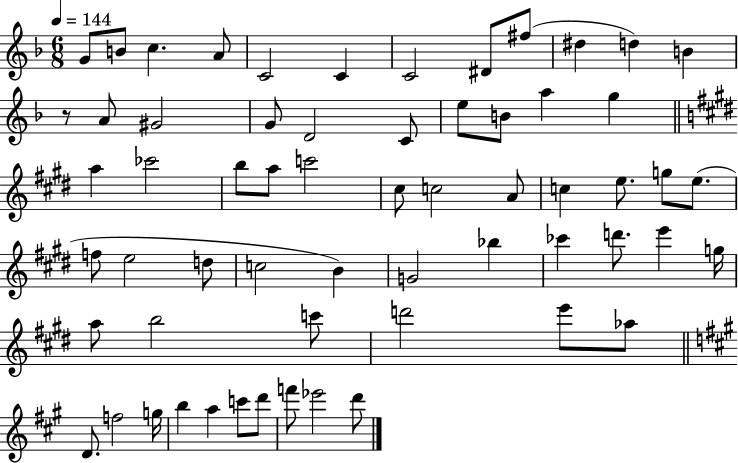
{
  \clef treble
  \numericTimeSignature
  \time 6/8
  \key f \major
  \tempo 4 = 144
  g'8 b'8 c''4. a'8 | c'2 c'4 | c'2 dis'8 fis''8( | dis''4 d''4) b'4 | \break r8 a'8 gis'2 | g'8 d'2 c'8 | e''8 b'8 a''4 g''4 | \bar "||" \break \key e \major a''4 ces'''2 | b''8 a''8 c'''2 | cis''8 c''2 a'8 | c''4 e''8. g''8 e''8.( | \break f''8 e''2 d''8 | c''2 b'4) | g'2 bes''4 | ces'''4 d'''8. e'''4 g''16 | \break a''8 b''2 c'''8 | d'''2 e'''8 aes''8 | \bar "||" \break \key a \major d'8. f''2 g''16 | b''4 a''4 c'''8 d'''8 | f'''8 ees'''2 d'''8 | \bar "|."
}